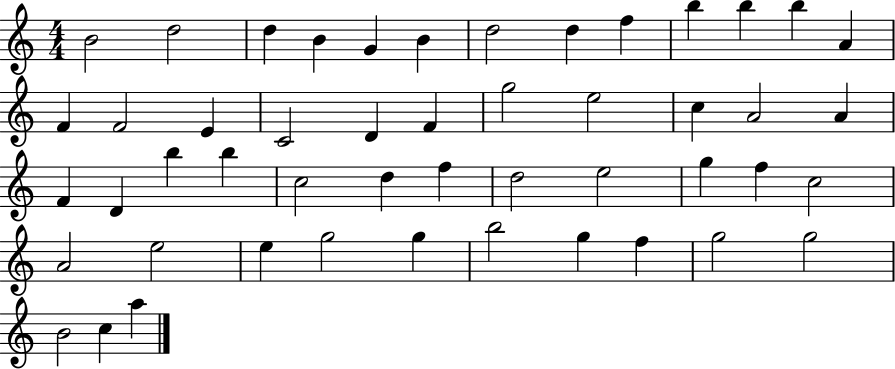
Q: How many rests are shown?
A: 0